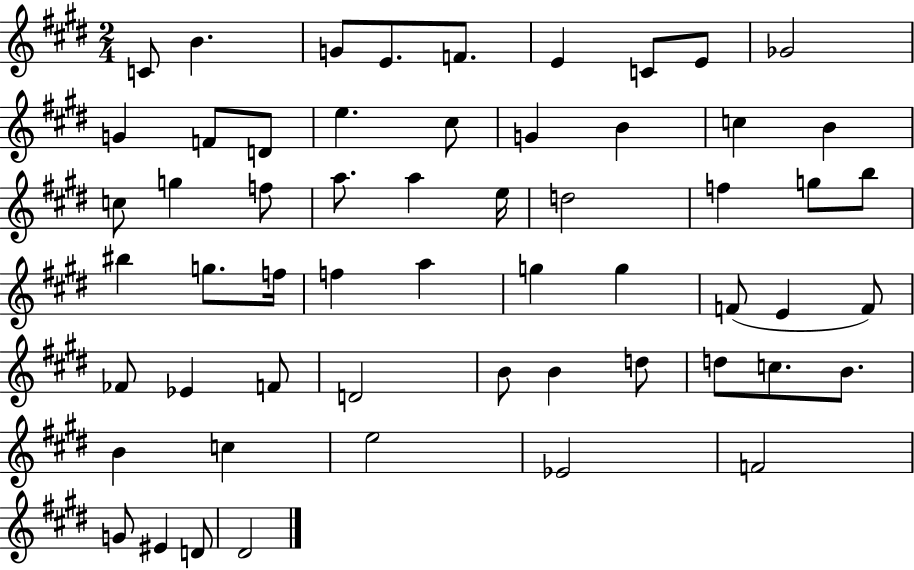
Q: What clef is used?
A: treble